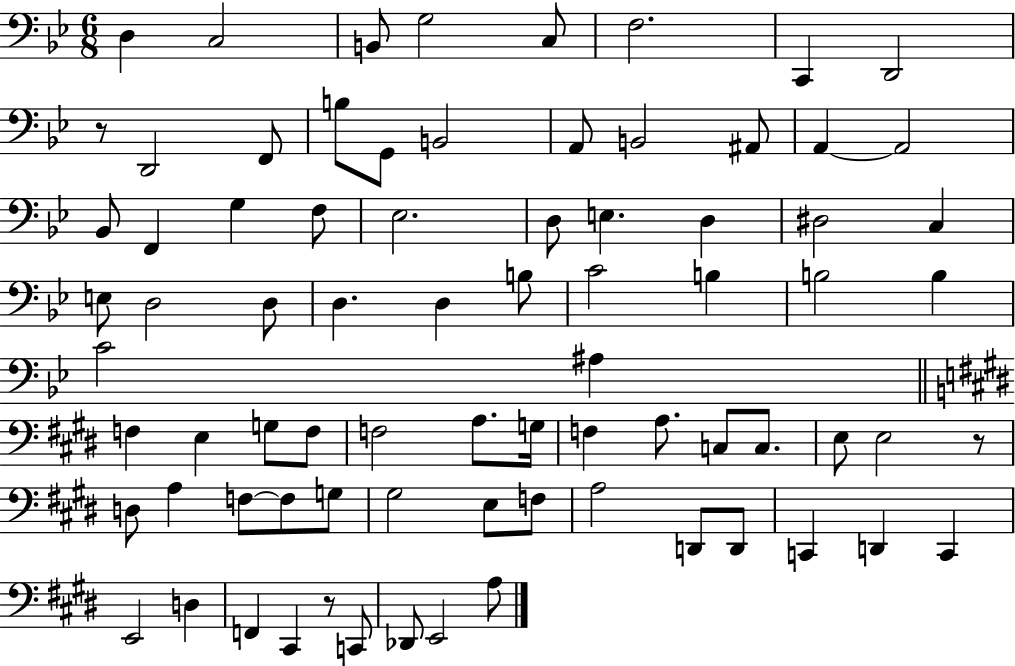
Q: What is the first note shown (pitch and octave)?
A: D3